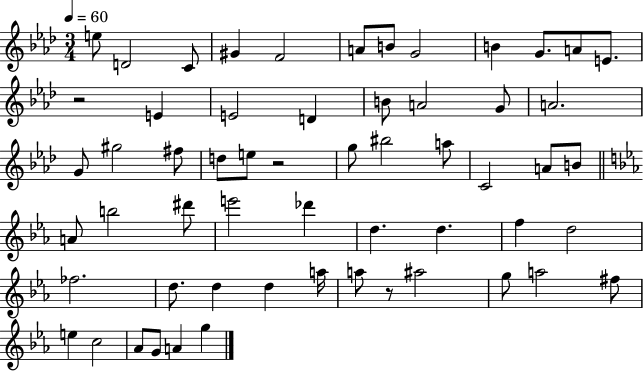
{
  \clef treble
  \numericTimeSignature
  \time 3/4
  \key aes \major
  \tempo 4 = 60
  e''8 d'2 c'8 | gis'4 f'2 | a'8 b'8 g'2 | b'4 g'8. a'8 e'8. | \break r2 e'4 | e'2 d'4 | b'8 a'2 g'8 | a'2. | \break g'8 gis''2 fis''8 | d''8 e''8 r2 | g''8 bis''2 a''8 | c'2 a'8 b'8 | \break \bar "||" \break \key ees \major a'8 b''2 dis'''8 | e'''2 des'''4 | d''4. d''4. | f''4 d''2 | \break fes''2. | d''8. d''4 d''4 a''16 | a''8 r8 ais''2 | g''8 a''2 fis''8 | \break e''4 c''2 | aes'8 g'8 a'4 g''4 | \bar "|."
}